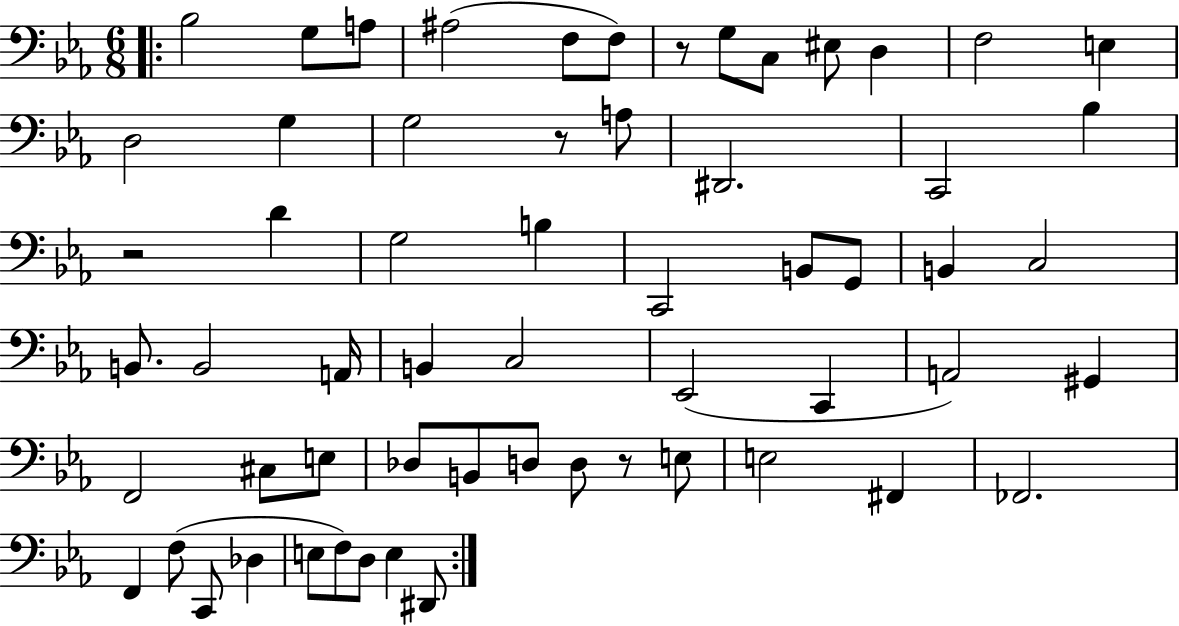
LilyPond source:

{
  \clef bass
  \numericTimeSignature
  \time 6/8
  \key ees \major
  \repeat volta 2 { \bar ".|:" bes2 g8 a8 | ais2( f8 f8) | r8 g8 c8 eis8 d4 | f2 e4 | \break d2 g4 | g2 r8 a8 | dis,2. | c,2 bes4 | \break r2 d'4 | g2 b4 | c,2 b,8 g,8 | b,4 c2 | \break b,8. b,2 a,16 | b,4 c2 | ees,2( c,4 | a,2) gis,4 | \break f,2 cis8 e8 | des8 b,8 d8 d8 r8 e8 | e2 fis,4 | fes,2. | \break f,4 f8( c,8 des4 | e8 f8) d8 e4 dis,8 | }
}